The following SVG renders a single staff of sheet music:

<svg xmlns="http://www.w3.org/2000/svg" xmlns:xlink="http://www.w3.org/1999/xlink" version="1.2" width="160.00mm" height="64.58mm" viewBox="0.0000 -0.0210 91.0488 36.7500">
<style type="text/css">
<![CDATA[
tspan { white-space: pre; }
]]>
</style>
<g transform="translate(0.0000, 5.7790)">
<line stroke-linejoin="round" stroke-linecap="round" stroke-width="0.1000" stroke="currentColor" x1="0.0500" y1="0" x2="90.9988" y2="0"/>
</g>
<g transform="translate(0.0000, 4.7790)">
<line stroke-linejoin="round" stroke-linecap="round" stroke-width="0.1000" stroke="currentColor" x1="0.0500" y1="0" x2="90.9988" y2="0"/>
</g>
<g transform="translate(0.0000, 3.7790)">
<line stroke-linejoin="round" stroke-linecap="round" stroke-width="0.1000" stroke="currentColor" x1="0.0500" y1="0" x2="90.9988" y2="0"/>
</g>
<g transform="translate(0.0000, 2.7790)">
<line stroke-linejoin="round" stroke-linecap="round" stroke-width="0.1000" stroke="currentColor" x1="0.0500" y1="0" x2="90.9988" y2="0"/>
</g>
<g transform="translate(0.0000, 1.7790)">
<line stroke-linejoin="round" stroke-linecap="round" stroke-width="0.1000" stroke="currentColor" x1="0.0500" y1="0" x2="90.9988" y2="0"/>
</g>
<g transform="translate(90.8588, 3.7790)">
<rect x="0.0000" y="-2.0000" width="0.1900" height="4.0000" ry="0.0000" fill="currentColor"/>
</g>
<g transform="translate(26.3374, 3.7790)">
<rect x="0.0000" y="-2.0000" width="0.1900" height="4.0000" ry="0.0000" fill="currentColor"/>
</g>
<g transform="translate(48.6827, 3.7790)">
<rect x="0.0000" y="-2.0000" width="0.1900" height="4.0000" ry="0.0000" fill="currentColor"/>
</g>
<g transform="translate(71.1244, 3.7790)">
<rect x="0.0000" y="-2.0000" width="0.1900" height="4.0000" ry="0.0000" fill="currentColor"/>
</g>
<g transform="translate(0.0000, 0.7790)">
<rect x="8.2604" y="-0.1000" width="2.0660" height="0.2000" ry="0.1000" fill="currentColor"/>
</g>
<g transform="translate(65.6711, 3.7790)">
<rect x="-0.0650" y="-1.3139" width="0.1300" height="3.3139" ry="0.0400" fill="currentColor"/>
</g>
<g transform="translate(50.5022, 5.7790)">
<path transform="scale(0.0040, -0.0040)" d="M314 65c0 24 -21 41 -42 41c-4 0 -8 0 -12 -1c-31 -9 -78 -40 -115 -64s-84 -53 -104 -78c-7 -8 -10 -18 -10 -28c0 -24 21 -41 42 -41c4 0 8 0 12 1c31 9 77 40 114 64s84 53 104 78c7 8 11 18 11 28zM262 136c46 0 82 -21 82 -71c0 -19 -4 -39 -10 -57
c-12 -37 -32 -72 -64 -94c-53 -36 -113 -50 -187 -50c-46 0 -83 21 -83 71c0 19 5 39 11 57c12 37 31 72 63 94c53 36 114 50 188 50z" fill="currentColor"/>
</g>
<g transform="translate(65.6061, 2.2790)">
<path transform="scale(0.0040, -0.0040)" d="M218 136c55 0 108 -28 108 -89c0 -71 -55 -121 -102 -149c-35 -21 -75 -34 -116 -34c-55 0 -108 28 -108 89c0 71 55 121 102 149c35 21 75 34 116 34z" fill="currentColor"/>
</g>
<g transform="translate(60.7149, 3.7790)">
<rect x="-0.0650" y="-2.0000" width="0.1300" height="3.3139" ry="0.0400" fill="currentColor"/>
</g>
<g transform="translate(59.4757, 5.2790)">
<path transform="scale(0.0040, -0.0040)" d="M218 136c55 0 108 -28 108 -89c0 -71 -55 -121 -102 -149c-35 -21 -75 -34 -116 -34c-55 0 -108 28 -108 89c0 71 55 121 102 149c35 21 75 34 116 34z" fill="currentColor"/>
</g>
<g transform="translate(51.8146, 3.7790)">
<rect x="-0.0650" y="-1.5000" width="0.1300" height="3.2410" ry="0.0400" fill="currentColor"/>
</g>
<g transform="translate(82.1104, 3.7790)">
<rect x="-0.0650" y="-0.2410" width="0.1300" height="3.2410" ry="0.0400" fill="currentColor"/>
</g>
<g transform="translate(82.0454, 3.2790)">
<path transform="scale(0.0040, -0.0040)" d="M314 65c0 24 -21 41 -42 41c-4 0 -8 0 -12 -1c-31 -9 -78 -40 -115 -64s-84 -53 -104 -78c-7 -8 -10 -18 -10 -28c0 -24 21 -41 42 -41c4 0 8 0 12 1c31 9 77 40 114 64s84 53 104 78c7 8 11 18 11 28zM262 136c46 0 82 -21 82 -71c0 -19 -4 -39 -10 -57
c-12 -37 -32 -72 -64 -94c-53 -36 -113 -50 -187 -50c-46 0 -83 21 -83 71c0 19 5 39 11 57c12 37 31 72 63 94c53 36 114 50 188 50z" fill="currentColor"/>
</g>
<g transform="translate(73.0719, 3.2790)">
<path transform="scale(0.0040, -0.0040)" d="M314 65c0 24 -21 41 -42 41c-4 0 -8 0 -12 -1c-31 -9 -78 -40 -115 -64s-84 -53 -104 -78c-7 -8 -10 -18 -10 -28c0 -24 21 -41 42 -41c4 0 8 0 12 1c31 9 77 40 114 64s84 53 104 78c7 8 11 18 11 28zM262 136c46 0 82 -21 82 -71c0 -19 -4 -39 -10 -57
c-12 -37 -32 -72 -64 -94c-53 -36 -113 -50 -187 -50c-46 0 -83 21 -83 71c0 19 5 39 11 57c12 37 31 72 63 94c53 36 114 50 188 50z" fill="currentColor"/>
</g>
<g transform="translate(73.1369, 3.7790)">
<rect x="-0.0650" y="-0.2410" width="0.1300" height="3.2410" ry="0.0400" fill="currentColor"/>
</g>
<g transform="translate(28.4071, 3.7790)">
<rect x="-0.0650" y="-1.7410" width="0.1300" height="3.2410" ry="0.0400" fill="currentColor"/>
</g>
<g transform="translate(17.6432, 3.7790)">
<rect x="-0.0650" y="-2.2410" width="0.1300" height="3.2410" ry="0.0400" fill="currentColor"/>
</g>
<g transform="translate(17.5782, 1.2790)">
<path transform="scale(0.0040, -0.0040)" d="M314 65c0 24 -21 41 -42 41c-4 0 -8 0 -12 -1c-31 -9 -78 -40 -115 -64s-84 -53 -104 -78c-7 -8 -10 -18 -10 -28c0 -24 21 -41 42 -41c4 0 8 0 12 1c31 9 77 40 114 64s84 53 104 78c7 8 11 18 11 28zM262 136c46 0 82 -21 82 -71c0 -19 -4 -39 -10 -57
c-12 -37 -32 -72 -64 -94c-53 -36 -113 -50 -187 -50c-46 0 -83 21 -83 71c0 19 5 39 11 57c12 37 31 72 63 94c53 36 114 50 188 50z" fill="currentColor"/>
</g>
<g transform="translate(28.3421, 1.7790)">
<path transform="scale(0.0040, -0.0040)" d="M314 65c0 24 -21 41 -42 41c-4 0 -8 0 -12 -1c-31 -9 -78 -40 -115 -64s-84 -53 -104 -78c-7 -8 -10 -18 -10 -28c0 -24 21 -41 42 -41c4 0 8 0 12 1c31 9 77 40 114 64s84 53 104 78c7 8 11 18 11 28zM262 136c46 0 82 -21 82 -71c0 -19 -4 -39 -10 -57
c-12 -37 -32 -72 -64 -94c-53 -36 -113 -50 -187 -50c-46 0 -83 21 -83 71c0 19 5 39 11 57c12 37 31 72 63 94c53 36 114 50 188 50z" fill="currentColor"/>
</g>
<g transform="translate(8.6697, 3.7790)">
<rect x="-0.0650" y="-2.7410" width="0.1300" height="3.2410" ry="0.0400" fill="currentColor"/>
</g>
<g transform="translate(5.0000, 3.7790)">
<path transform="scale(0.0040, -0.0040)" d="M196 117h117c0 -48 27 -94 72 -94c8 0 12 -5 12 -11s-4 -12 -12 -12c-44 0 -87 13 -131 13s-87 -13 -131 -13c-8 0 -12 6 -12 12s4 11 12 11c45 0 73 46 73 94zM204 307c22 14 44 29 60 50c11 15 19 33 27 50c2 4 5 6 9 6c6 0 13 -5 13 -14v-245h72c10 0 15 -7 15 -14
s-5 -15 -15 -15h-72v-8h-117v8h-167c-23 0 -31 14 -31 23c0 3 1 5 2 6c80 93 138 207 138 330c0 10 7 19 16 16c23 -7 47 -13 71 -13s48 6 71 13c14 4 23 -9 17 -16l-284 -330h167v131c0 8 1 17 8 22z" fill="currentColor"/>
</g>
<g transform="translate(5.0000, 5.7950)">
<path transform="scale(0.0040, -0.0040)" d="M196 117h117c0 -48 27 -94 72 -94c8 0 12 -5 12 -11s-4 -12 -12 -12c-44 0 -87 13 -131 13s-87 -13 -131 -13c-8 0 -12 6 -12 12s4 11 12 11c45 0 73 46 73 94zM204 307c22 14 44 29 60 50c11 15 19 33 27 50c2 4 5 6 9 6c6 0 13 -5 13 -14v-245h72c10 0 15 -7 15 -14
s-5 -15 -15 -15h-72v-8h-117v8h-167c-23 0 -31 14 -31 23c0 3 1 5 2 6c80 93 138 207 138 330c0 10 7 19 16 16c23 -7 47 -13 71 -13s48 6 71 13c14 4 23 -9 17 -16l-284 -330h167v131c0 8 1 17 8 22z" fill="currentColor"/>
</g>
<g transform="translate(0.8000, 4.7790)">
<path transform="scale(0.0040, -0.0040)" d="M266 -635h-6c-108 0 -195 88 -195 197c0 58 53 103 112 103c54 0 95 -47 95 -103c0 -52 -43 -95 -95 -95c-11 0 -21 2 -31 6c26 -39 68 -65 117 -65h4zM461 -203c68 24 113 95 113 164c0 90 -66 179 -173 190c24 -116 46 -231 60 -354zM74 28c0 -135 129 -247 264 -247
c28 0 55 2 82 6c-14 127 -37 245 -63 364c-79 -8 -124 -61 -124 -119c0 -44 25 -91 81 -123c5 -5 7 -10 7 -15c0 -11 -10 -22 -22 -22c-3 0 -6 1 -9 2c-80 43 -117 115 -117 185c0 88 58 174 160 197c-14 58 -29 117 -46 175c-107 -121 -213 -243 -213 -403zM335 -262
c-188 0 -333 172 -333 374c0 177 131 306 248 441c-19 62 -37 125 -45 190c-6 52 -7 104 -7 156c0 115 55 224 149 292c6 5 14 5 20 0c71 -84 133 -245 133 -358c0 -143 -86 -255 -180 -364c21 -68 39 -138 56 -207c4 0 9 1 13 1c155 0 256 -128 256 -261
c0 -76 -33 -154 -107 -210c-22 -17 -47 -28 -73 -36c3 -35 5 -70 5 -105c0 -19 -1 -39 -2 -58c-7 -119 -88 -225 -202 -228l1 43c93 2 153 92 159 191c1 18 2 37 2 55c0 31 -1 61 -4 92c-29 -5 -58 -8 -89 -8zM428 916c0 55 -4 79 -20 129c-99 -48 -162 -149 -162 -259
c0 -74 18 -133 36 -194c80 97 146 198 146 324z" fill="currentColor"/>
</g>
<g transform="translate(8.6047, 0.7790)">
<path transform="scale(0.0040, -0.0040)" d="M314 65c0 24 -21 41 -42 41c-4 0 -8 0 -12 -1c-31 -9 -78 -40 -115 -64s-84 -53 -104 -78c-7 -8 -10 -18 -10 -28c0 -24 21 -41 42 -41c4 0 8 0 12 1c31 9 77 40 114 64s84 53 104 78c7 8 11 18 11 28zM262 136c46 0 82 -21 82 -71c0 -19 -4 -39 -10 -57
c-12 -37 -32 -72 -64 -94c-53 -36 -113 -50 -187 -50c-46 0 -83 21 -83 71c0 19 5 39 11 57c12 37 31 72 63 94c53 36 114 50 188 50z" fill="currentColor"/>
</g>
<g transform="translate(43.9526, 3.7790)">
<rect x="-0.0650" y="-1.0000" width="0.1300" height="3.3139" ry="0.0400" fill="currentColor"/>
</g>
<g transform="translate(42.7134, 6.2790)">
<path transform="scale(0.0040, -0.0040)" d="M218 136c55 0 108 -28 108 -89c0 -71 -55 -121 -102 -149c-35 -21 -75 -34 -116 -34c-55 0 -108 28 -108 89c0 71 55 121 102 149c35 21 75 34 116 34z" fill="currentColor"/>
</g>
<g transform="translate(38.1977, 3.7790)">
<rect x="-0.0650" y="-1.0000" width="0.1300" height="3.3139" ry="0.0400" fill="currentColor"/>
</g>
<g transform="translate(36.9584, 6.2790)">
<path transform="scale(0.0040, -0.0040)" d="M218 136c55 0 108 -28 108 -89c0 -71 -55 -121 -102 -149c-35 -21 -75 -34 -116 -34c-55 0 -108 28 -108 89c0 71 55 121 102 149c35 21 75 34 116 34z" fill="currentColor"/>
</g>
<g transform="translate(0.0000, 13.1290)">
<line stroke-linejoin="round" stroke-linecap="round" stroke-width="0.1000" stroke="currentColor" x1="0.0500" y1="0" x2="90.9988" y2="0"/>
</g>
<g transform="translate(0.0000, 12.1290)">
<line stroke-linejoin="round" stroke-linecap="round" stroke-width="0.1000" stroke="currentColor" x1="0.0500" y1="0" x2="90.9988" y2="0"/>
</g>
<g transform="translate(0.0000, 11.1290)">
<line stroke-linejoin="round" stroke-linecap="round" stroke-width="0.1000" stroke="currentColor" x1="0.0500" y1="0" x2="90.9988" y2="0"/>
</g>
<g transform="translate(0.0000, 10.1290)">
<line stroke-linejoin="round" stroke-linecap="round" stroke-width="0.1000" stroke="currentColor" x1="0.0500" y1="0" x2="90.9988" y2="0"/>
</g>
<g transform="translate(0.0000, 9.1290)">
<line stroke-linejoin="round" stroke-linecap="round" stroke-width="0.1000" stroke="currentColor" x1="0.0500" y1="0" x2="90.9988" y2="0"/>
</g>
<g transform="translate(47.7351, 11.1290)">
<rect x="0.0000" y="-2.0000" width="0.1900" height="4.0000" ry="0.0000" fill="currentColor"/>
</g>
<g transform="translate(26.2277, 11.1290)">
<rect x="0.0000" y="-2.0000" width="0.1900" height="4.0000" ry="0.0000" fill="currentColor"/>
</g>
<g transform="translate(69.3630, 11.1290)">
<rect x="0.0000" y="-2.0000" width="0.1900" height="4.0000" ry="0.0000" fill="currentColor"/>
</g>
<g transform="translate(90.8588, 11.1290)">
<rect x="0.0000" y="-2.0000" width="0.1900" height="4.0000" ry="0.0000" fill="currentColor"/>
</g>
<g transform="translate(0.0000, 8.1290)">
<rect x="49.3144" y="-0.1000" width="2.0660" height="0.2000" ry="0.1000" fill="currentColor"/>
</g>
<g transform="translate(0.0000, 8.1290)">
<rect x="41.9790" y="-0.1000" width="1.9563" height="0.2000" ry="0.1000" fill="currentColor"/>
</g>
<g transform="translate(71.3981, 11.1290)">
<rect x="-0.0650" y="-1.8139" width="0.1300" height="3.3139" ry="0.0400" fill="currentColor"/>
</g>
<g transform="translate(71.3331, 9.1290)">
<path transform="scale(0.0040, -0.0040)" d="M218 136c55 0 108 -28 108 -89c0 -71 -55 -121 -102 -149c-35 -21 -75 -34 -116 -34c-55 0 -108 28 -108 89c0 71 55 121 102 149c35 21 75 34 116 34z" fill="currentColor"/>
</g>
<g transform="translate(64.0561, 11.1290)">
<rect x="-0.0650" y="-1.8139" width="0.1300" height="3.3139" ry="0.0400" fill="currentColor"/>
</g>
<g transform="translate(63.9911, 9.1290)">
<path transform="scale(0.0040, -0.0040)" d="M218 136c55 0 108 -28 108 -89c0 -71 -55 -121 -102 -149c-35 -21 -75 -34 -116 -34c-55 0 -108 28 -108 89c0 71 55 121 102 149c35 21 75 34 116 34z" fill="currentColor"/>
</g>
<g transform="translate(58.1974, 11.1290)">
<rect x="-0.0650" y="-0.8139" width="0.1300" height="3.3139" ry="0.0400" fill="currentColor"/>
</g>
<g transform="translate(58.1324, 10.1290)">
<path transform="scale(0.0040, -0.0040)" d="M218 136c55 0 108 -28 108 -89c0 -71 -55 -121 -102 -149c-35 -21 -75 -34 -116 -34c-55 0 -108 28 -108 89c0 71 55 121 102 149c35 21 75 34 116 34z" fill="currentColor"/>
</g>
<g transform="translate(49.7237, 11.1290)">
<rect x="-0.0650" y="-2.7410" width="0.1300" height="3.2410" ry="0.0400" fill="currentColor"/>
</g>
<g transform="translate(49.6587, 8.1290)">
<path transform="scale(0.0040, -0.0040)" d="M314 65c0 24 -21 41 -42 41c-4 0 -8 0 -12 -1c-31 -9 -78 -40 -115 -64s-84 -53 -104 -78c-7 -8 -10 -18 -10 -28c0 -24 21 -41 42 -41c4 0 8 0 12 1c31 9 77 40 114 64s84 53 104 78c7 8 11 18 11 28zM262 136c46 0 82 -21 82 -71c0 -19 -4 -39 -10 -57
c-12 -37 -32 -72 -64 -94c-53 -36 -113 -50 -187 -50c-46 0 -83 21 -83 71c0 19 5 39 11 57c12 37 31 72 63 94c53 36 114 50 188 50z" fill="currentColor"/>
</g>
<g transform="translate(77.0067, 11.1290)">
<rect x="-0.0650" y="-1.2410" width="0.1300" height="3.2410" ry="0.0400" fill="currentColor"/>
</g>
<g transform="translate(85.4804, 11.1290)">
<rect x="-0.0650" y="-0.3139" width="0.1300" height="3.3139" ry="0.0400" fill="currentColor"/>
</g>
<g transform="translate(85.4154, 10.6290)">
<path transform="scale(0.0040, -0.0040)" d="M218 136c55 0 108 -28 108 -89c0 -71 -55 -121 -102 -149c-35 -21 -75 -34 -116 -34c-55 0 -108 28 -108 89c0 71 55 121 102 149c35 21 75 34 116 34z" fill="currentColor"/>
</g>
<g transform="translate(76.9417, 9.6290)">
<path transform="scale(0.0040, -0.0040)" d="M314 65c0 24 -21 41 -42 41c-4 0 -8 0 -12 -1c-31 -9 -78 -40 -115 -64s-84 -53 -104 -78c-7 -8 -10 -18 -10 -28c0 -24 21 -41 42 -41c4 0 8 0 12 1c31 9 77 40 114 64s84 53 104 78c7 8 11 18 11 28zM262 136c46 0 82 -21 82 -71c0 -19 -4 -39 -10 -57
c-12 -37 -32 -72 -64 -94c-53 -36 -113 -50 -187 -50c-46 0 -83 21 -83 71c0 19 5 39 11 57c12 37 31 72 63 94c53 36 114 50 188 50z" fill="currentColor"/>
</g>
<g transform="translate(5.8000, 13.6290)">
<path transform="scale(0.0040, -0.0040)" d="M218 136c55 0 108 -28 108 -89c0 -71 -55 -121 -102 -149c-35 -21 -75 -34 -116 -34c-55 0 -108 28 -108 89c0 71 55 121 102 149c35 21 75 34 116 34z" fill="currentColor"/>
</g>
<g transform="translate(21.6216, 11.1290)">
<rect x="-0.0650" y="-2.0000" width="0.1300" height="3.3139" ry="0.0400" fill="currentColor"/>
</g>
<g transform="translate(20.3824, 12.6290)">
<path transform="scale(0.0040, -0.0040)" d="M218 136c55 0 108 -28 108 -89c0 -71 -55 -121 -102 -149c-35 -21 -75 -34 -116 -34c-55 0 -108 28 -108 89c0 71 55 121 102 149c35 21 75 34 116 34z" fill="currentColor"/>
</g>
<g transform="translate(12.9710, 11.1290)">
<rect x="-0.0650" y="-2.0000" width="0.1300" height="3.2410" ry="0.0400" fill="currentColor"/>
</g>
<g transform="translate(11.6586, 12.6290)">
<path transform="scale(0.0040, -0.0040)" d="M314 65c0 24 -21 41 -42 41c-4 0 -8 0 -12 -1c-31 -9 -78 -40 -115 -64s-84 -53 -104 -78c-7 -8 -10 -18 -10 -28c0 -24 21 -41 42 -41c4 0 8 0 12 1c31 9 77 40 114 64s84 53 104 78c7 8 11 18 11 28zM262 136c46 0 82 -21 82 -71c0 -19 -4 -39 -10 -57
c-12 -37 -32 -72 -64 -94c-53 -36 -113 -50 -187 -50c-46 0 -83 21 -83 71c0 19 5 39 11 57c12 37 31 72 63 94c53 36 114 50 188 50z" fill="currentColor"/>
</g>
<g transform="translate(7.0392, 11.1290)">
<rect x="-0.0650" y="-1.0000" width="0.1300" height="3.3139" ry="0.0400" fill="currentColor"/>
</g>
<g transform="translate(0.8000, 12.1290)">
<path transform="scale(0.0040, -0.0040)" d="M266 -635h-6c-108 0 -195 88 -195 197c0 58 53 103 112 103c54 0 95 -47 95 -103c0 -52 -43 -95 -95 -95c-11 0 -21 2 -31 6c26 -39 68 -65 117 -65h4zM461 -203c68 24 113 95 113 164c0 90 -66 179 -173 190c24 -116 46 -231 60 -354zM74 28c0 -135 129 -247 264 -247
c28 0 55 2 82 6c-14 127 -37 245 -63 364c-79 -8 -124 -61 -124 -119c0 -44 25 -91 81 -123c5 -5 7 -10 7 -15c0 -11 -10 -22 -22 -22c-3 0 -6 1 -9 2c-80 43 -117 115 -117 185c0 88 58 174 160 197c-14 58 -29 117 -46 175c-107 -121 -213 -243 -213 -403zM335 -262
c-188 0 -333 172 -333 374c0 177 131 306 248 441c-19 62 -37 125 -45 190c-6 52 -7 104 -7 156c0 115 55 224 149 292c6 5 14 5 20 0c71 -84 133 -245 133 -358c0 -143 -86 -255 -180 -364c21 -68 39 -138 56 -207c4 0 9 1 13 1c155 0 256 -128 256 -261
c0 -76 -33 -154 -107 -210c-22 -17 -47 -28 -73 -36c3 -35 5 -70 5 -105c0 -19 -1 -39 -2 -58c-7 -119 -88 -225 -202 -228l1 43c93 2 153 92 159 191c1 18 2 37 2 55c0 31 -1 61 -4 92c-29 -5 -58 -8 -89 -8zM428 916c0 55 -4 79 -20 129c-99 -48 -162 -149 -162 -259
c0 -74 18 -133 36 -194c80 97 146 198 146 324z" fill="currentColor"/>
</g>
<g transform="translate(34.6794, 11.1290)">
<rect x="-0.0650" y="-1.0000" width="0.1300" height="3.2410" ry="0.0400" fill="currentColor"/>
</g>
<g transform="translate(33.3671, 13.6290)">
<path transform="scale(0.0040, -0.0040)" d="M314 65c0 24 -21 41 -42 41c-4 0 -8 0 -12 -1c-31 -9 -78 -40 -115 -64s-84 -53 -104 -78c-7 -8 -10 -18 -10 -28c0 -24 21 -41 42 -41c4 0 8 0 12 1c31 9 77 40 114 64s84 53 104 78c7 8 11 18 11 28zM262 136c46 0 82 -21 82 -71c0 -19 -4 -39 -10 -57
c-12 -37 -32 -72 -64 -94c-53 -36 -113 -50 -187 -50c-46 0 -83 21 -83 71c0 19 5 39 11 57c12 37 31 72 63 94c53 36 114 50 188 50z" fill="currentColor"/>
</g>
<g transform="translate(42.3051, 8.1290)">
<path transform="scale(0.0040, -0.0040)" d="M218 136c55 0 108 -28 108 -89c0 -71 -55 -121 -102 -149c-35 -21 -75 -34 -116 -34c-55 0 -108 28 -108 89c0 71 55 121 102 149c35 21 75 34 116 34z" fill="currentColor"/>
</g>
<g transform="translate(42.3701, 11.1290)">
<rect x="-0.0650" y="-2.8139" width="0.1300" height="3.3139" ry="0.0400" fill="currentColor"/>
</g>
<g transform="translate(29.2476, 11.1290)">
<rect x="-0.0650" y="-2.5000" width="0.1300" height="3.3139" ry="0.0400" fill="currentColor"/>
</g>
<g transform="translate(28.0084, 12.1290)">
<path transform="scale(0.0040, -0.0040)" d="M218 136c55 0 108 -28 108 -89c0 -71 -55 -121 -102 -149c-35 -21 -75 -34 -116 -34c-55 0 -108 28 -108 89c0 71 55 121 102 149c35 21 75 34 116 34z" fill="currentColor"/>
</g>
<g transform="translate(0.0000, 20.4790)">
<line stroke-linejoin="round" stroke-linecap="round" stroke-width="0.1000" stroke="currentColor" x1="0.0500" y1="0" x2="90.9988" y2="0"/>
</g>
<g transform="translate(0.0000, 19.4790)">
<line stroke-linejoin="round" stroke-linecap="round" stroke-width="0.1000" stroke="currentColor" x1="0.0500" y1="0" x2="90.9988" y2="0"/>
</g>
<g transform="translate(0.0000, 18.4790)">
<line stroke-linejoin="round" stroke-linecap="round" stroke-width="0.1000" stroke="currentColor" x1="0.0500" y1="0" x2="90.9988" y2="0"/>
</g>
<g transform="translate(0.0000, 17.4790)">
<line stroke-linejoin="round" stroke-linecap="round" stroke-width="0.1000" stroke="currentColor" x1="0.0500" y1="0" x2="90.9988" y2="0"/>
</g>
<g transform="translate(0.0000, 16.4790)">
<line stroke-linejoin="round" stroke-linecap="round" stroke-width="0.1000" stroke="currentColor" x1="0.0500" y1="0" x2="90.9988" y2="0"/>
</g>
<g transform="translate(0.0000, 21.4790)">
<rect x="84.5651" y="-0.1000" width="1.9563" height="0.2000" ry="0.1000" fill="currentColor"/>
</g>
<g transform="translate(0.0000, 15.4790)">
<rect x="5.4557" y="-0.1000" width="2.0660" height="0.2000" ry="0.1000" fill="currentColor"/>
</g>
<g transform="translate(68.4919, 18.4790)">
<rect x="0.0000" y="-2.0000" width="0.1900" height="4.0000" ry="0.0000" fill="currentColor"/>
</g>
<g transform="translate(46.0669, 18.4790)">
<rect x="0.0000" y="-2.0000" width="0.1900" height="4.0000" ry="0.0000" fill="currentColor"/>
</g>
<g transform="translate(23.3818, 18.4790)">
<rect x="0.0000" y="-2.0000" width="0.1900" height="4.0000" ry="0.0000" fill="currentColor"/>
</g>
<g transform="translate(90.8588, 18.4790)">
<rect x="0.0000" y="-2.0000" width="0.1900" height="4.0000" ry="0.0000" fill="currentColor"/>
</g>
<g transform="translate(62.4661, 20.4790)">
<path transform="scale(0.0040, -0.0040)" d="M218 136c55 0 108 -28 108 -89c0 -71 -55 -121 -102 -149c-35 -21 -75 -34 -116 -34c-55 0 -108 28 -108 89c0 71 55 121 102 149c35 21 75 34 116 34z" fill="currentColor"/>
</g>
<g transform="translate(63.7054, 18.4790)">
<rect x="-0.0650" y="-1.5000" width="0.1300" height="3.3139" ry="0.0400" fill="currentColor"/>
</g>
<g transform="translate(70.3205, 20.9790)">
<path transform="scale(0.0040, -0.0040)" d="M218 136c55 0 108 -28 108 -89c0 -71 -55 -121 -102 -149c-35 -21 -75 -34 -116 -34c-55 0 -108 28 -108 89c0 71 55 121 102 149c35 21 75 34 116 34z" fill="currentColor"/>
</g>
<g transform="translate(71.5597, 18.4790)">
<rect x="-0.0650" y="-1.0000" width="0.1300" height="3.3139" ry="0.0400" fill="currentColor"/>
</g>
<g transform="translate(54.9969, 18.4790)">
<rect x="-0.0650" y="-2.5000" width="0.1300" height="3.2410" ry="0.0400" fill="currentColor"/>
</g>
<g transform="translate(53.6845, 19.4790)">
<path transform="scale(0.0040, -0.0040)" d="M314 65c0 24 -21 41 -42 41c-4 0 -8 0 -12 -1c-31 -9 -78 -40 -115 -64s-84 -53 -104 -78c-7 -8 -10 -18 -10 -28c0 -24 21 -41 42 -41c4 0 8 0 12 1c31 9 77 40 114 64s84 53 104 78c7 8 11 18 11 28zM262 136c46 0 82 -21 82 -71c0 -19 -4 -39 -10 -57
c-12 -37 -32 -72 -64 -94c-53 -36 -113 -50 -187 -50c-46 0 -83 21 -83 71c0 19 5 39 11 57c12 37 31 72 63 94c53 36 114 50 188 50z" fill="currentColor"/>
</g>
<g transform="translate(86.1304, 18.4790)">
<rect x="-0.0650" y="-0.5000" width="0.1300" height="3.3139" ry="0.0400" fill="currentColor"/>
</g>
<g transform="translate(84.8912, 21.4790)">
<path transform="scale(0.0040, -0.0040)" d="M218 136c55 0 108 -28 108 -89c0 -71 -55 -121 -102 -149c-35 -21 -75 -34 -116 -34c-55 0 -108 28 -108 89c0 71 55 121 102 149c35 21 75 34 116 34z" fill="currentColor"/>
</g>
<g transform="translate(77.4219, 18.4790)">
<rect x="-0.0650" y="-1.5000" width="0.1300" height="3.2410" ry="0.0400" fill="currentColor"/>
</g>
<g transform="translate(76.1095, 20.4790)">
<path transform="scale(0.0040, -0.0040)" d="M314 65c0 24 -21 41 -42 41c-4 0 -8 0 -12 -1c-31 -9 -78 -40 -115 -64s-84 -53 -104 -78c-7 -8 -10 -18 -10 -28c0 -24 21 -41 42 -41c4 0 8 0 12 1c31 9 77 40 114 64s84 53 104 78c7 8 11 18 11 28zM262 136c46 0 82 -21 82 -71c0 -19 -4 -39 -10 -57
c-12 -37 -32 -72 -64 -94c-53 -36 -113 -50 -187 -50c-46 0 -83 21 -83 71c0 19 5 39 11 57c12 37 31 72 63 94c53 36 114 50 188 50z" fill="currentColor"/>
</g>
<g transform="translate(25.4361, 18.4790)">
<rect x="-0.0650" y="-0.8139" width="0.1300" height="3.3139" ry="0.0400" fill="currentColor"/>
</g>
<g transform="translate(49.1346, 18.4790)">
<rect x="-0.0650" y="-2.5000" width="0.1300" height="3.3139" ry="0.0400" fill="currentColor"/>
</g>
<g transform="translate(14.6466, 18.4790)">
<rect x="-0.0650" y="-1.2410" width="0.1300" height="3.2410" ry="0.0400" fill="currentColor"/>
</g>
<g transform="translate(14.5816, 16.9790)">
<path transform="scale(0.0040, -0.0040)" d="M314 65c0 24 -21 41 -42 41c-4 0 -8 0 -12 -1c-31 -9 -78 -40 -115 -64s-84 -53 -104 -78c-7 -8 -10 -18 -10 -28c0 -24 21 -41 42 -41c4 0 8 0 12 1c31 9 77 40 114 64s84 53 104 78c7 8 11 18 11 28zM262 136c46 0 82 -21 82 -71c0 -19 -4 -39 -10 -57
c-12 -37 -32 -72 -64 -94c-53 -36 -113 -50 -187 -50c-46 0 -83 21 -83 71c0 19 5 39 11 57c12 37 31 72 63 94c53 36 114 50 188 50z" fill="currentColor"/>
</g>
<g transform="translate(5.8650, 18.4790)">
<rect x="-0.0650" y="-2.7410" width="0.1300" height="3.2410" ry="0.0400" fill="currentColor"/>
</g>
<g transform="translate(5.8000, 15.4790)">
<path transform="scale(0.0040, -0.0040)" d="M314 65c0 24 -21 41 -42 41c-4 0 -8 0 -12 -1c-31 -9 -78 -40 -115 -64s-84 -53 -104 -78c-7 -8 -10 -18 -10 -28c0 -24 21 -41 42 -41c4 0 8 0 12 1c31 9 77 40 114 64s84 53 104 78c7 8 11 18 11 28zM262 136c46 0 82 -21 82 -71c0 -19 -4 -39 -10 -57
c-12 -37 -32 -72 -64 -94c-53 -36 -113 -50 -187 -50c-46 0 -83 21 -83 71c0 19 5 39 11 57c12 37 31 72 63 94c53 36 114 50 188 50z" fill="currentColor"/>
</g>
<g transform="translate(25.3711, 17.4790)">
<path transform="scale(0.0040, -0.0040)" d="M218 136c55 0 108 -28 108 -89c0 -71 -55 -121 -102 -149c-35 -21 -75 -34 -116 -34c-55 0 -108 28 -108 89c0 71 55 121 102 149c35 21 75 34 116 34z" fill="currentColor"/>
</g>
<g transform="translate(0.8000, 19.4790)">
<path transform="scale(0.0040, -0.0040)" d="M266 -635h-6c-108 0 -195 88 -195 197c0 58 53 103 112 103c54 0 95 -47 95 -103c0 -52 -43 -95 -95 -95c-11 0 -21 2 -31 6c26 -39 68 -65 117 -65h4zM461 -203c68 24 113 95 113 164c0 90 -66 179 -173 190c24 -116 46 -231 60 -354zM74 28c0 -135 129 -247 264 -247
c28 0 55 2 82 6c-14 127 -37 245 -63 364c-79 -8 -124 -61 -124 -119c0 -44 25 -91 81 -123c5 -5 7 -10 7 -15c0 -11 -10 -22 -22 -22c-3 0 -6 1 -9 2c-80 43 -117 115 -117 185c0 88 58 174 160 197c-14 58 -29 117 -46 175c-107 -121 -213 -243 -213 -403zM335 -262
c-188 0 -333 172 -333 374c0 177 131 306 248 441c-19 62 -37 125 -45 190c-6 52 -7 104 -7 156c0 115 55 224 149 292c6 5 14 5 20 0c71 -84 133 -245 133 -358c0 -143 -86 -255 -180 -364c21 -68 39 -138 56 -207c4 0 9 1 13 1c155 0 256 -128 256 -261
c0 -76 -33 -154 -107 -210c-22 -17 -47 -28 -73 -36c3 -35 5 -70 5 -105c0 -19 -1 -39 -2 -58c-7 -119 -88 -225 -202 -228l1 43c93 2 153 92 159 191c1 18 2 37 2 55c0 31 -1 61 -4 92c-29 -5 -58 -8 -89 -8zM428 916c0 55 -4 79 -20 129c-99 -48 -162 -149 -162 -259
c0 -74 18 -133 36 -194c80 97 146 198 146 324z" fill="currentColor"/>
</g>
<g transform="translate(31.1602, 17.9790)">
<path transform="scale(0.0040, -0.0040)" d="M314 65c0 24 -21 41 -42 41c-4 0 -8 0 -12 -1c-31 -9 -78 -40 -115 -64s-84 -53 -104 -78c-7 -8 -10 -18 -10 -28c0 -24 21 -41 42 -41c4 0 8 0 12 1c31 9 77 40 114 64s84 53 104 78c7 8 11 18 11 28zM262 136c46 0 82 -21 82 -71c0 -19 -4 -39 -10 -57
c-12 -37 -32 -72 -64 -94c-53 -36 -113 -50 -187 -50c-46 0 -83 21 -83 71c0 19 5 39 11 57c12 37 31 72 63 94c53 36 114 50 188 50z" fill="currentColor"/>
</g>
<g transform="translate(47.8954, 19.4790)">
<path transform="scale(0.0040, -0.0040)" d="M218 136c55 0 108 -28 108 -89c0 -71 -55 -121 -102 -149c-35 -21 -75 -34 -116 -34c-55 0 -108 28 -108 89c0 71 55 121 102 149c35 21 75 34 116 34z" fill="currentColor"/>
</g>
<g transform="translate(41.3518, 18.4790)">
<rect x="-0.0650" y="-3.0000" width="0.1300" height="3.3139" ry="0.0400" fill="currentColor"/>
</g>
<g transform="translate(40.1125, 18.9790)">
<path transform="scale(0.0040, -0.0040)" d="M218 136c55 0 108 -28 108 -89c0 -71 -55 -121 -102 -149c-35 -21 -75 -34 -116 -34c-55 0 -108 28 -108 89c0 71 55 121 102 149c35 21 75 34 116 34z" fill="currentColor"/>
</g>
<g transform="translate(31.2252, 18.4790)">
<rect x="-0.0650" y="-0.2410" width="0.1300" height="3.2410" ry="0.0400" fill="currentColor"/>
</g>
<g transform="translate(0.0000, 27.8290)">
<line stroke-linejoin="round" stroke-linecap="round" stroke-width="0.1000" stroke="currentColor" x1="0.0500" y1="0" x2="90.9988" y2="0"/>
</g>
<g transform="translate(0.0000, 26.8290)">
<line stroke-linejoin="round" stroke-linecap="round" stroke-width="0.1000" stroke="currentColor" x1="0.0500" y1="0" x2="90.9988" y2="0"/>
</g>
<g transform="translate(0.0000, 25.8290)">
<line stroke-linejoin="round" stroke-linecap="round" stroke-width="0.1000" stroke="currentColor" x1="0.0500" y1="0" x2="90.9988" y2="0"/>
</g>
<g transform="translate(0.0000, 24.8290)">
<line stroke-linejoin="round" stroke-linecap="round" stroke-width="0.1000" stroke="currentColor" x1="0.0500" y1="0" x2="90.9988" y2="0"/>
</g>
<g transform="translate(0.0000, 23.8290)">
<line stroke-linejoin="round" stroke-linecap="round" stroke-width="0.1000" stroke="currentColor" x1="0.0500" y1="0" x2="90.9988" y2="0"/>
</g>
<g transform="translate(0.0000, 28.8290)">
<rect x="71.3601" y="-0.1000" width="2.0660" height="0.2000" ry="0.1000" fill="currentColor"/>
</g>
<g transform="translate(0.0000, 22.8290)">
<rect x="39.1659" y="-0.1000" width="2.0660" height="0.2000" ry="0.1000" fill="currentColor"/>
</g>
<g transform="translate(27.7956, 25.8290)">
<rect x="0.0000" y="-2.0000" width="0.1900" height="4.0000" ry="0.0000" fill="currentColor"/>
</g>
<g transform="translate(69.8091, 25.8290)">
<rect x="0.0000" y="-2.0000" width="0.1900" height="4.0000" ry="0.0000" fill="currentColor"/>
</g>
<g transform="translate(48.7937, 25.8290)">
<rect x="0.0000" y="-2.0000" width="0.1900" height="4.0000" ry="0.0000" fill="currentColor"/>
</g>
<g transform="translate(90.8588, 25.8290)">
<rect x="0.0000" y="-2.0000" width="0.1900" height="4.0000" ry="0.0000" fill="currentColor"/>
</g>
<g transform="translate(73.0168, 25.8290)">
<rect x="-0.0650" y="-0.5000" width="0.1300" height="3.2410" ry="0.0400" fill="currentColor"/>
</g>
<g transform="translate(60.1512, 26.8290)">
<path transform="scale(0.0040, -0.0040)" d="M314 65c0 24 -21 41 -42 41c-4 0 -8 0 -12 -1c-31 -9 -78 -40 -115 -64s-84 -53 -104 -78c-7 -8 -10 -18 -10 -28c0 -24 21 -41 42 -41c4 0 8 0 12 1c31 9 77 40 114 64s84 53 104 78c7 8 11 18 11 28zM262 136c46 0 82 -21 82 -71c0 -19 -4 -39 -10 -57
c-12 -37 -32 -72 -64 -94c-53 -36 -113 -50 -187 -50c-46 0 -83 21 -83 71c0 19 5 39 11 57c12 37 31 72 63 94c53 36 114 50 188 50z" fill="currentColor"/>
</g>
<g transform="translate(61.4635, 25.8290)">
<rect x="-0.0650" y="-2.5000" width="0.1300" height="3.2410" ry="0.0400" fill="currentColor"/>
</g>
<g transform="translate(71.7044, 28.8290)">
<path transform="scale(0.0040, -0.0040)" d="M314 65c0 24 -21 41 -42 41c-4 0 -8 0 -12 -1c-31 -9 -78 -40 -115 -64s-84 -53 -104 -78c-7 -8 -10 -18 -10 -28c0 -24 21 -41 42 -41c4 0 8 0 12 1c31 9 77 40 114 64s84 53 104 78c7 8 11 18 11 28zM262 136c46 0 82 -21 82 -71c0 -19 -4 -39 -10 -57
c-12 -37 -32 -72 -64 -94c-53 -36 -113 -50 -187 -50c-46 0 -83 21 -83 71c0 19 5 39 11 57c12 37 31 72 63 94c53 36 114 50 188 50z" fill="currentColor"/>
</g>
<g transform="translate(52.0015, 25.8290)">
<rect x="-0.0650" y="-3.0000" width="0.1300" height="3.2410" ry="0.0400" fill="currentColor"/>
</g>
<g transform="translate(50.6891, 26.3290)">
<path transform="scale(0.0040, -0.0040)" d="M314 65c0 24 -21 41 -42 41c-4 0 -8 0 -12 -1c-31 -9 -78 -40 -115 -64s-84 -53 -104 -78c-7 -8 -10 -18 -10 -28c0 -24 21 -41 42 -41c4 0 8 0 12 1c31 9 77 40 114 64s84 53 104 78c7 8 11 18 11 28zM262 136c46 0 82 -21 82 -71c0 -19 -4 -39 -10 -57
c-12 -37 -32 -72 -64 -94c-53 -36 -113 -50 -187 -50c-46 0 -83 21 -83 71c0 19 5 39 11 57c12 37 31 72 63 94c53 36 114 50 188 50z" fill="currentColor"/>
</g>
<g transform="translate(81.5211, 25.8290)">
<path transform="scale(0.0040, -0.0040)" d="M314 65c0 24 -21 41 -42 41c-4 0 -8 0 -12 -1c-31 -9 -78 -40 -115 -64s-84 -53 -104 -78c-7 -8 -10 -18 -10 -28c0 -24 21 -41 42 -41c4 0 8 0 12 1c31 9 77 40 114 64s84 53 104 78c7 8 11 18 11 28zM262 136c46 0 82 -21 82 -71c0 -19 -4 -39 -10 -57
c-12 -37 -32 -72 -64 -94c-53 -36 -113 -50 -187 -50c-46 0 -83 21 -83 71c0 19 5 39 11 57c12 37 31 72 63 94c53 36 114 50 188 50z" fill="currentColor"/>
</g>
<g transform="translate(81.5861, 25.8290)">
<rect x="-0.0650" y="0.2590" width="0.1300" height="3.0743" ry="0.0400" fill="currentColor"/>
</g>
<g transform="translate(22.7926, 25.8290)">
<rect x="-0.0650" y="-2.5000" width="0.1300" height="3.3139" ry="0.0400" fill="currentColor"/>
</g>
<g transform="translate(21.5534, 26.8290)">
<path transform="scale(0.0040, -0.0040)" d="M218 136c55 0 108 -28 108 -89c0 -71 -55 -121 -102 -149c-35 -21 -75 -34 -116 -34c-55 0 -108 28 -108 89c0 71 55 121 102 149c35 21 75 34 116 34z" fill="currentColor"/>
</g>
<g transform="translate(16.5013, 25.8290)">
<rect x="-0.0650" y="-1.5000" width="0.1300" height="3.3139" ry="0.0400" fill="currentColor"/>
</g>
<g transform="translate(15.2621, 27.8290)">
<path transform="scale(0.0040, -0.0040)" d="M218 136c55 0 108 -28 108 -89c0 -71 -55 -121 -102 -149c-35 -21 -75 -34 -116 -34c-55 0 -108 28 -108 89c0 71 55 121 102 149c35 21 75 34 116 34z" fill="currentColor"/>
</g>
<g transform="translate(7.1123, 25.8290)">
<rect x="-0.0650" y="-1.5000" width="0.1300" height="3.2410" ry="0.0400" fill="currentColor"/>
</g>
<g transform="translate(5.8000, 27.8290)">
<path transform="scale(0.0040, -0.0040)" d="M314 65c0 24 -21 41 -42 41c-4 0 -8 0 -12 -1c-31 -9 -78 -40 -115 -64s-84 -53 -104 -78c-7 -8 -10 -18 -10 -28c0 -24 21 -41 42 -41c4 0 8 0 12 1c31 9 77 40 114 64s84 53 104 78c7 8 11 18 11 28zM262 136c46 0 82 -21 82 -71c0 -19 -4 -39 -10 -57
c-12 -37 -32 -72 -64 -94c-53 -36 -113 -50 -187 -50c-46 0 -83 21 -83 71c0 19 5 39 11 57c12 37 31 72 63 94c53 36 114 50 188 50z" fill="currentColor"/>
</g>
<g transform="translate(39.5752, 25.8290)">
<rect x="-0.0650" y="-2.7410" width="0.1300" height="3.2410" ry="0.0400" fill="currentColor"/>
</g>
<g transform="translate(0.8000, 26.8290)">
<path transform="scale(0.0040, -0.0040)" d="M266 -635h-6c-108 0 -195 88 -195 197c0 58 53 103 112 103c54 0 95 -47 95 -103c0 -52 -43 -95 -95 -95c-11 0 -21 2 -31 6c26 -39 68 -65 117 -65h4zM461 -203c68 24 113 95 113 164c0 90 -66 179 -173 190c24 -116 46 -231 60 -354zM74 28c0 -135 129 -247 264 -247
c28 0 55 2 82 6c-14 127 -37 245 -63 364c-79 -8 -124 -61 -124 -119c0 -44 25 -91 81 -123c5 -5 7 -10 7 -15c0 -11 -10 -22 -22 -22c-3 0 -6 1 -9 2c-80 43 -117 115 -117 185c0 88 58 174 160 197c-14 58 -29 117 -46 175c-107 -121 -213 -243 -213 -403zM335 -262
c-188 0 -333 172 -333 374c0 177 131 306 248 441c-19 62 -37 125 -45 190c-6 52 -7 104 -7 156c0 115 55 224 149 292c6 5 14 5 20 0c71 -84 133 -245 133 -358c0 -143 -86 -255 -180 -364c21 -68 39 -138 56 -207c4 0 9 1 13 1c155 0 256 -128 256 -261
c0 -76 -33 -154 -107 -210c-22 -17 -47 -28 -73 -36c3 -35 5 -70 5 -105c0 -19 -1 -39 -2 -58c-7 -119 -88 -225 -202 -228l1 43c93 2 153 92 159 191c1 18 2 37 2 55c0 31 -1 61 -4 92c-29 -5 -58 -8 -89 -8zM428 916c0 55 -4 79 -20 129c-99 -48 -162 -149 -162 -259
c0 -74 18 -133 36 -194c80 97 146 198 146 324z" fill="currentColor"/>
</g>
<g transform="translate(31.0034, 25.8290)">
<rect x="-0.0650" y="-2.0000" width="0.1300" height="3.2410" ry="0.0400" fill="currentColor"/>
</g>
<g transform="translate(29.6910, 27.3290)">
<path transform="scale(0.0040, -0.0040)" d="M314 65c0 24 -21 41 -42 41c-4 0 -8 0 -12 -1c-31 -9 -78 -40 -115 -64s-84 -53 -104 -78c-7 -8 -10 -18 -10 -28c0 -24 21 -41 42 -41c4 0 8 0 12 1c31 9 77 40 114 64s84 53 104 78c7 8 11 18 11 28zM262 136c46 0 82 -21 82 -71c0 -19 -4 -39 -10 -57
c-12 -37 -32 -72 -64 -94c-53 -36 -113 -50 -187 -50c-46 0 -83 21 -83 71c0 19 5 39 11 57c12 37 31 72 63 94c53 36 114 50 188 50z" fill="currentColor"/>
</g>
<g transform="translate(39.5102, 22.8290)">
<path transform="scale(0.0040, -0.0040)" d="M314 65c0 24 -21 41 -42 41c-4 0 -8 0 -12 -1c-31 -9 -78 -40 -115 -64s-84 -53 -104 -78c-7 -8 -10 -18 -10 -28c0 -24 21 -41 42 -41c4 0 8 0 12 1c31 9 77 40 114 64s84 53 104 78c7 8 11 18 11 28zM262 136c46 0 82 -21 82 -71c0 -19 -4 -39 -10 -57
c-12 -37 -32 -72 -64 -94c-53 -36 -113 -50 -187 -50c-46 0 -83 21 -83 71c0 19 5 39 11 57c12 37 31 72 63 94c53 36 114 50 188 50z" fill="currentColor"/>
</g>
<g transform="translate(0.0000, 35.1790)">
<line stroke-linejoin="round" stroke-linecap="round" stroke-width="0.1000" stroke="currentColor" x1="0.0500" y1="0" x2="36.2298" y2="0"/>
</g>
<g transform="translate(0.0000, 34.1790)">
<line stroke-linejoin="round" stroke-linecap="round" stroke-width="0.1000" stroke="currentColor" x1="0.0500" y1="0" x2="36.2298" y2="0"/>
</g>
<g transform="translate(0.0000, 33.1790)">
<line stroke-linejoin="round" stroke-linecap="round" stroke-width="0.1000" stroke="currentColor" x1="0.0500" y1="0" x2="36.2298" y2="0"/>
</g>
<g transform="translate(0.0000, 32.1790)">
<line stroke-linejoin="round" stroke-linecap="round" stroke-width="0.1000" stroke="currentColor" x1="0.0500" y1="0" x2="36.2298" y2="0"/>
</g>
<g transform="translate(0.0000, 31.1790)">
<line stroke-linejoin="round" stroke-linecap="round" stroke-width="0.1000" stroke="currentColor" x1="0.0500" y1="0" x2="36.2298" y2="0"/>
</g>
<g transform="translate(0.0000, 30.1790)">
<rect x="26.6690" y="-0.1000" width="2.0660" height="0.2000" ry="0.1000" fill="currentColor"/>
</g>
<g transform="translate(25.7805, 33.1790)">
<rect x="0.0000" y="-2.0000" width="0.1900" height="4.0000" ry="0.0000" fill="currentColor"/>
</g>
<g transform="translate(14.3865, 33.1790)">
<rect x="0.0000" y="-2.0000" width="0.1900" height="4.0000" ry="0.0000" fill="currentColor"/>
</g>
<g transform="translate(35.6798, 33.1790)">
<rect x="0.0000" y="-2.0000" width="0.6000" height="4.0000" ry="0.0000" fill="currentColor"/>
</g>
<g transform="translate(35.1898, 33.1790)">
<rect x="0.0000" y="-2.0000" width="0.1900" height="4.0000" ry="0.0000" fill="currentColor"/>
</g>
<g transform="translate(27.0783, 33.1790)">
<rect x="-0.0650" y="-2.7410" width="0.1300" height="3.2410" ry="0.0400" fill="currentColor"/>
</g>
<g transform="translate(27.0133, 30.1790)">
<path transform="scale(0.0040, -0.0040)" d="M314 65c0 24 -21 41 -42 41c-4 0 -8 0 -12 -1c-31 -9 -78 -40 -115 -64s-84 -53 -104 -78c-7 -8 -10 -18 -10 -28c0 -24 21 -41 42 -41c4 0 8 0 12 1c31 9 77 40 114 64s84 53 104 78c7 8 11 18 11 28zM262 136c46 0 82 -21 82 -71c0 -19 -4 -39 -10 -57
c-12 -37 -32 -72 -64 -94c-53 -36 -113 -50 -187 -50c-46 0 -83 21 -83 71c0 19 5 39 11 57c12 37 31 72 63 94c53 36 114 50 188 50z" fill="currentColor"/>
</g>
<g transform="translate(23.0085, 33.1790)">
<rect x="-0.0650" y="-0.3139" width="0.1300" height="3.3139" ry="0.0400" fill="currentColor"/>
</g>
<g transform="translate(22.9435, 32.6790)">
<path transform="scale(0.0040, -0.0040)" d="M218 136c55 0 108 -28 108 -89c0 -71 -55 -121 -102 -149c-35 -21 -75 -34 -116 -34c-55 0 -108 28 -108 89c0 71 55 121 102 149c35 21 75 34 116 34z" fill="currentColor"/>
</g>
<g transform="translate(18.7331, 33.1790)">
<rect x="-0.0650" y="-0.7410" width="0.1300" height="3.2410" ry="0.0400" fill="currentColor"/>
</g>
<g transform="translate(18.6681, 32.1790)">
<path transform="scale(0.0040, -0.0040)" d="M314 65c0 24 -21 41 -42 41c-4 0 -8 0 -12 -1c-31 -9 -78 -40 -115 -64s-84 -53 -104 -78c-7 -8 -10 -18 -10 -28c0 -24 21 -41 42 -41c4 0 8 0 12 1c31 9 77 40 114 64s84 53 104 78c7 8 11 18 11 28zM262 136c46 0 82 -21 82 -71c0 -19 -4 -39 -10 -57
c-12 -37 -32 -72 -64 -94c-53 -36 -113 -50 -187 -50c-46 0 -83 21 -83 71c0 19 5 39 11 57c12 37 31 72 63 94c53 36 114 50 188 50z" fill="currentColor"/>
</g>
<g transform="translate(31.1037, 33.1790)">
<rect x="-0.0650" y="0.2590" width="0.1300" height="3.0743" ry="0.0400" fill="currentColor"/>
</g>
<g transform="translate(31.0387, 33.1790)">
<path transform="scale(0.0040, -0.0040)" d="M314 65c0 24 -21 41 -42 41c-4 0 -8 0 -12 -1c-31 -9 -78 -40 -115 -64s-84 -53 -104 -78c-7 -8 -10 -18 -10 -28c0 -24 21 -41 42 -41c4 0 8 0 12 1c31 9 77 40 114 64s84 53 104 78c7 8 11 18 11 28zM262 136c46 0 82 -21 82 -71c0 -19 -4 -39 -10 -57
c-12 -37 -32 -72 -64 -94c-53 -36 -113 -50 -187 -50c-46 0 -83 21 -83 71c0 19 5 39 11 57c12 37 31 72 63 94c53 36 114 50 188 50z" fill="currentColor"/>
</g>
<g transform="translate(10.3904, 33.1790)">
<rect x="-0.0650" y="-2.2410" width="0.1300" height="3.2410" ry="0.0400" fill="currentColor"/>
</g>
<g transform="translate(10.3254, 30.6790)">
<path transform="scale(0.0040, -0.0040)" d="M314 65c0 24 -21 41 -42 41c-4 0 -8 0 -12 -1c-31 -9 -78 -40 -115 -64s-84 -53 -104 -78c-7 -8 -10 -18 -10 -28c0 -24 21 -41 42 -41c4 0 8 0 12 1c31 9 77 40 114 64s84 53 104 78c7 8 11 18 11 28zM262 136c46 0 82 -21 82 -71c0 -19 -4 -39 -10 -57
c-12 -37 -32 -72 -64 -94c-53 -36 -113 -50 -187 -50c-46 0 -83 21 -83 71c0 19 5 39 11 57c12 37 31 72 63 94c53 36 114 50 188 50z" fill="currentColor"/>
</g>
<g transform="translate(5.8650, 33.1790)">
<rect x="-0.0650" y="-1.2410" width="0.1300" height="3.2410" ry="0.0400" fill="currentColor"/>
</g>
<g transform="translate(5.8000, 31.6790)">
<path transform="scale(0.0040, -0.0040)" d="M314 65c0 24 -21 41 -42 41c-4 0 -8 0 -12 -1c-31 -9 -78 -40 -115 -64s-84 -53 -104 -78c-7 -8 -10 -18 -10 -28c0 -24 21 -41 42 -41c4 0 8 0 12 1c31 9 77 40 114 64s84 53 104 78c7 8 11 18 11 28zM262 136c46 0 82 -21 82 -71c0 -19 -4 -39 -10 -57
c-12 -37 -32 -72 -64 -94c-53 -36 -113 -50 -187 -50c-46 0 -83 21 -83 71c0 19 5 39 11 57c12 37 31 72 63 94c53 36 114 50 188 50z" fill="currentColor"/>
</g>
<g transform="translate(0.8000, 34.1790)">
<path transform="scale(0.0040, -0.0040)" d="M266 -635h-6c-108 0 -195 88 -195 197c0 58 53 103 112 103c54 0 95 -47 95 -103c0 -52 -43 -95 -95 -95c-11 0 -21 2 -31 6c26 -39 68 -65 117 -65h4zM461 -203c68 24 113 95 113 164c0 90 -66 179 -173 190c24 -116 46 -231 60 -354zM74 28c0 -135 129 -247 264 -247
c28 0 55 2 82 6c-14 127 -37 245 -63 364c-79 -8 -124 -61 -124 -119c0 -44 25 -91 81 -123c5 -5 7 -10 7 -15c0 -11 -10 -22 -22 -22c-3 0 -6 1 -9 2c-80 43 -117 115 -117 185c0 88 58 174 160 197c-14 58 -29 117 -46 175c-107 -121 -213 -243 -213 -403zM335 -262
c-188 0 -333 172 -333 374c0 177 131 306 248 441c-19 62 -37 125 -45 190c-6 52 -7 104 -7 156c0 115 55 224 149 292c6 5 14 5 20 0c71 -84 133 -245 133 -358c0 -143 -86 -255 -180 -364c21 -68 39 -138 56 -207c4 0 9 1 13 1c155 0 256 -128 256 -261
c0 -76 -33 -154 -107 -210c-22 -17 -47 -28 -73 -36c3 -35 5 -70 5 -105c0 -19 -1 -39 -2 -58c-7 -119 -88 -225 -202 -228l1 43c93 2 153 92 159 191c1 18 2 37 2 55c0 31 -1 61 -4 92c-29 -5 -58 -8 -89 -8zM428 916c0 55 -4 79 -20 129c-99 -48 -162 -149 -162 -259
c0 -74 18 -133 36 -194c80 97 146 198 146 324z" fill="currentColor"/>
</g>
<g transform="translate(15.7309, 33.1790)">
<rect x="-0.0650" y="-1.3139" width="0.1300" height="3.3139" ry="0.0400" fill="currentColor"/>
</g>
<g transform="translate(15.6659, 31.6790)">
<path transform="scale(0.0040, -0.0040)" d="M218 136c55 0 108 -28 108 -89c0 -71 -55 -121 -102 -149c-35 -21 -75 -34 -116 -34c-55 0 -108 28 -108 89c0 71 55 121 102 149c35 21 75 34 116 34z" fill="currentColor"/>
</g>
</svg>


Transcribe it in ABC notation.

X:1
T:
M:4/4
L:1/8
K:C
a4 g4 | f4 D2 D2 | E4 F2 e2 | c4 c4 |
D2 F4 F2 | G2 D4 a2 | a4 d2 f2 | f2 e4 c2 |
a4 e4 | d2 c4 A2 | G2 G4 E2 | D2 E4 C2 |
E4 E2 G2 | F4 a4 | A4 G4 | C4 B4 |
e4 g4 | e2 d4 c2 | a4 B4 |]